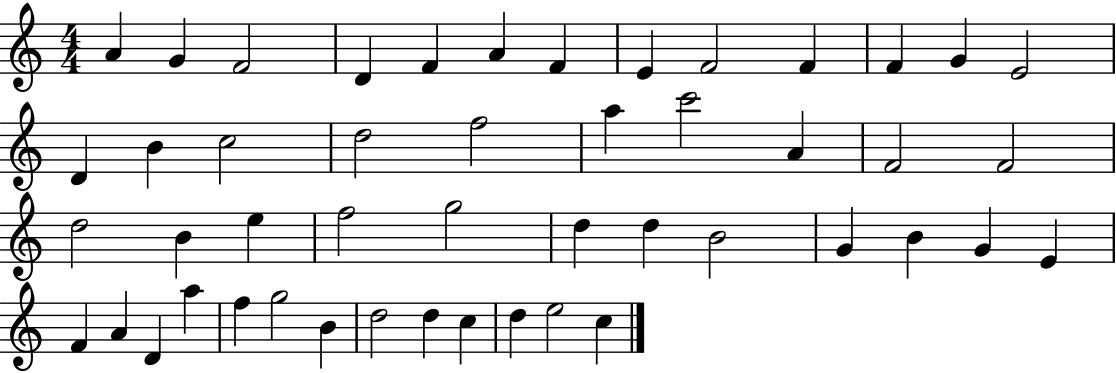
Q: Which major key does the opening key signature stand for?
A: C major